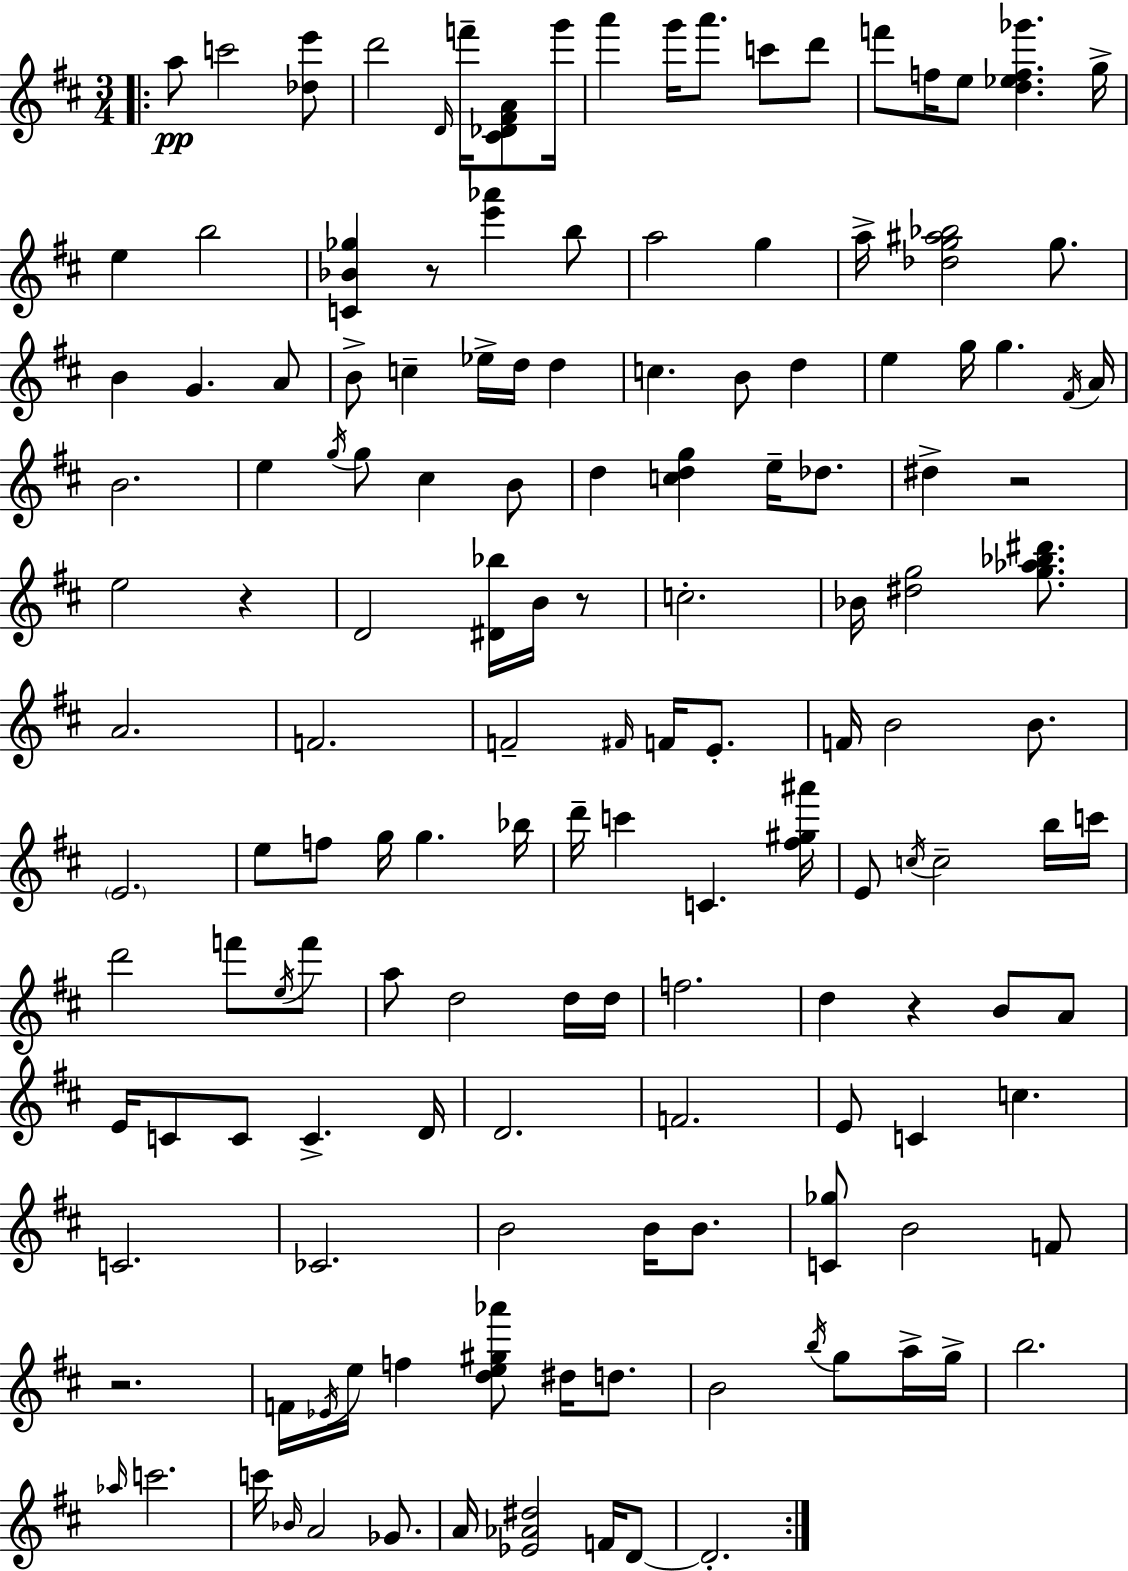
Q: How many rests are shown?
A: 6